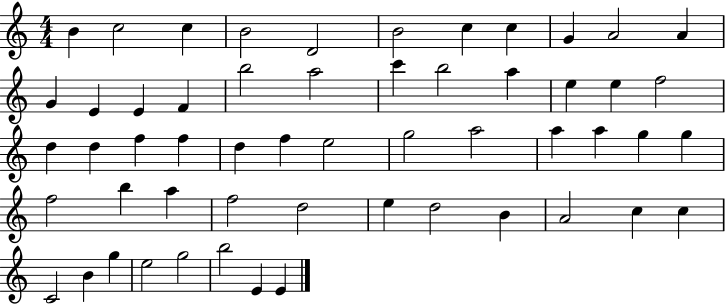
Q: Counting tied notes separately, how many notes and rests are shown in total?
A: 55